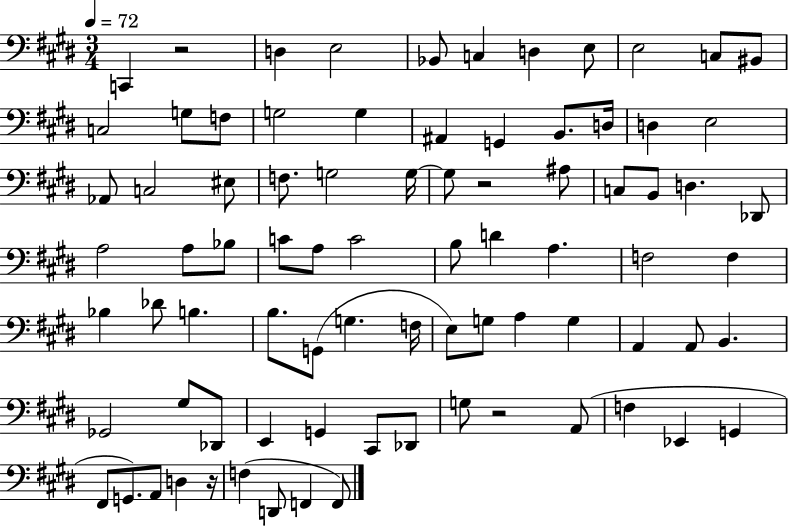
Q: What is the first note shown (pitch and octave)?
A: C2